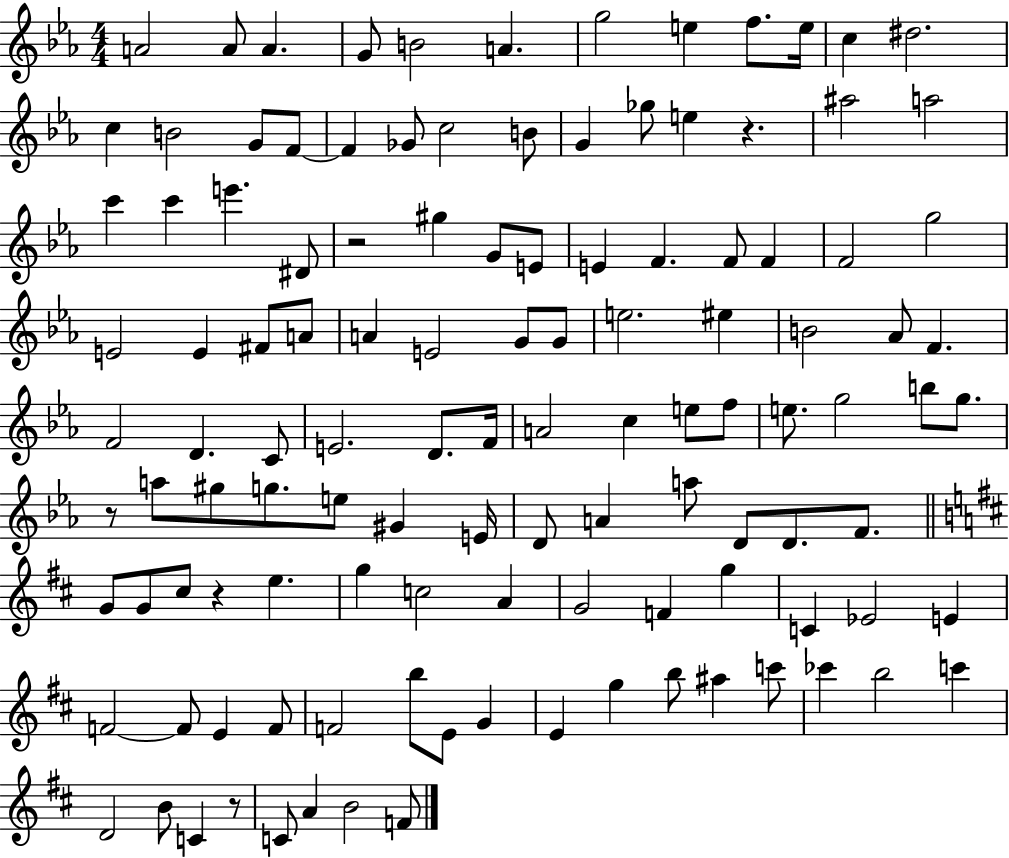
{
  \clef treble
  \numericTimeSignature
  \time 4/4
  \key ees \major
  a'2 a'8 a'4. | g'8 b'2 a'4. | g''2 e''4 f''8. e''16 | c''4 dis''2. | \break c''4 b'2 g'8 f'8~ | f'4 ges'8 c''2 b'8 | g'4 ges''8 e''4 r4. | ais''2 a''2 | \break c'''4 c'''4 e'''4. dis'8 | r2 gis''4 g'8 e'8 | e'4 f'4. f'8 f'4 | f'2 g''2 | \break e'2 e'4 fis'8 a'8 | a'4 e'2 g'8 g'8 | e''2. eis''4 | b'2 aes'8 f'4. | \break f'2 d'4. c'8 | e'2. d'8. f'16 | a'2 c''4 e''8 f''8 | e''8. g''2 b''8 g''8. | \break r8 a''8 gis''8 g''8. e''8 gis'4 e'16 | d'8 a'4 a''8 d'8 d'8. f'8. | \bar "||" \break \key b \minor g'8 g'8 cis''8 r4 e''4. | g''4 c''2 a'4 | g'2 f'4 g''4 | c'4 ees'2 e'4 | \break f'2~ f'8 e'4 f'8 | f'2 b''8 e'8 g'4 | e'4 g''4 b''8 ais''4 c'''8 | ces'''4 b''2 c'''4 | \break d'2 b'8 c'4 r8 | c'8 a'4 b'2 f'8 | \bar "|."
}